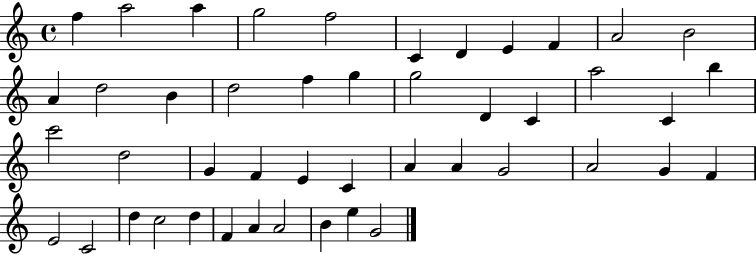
F5/q A5/h A5/q G5/h F5/h C4/q D4/q E4/q F4/q A4/h B4/h A4/q D5/h B4/q D5/h F5/q G5/q G5/h D4/q C4/q A5/h C4/q B5/q C6/h D5/h G4/q F4/q E4/q C4/q A4/q A4/q G4/h A4/h G4/q F4/q E4/h C4/h D5/q C5/h D5/q F4/q A4/q A4/h B4/q E5/q G4/h